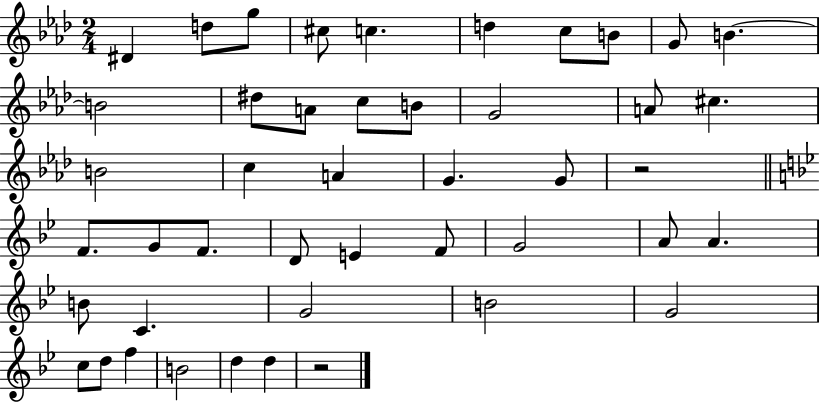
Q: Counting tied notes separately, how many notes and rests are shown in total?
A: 45